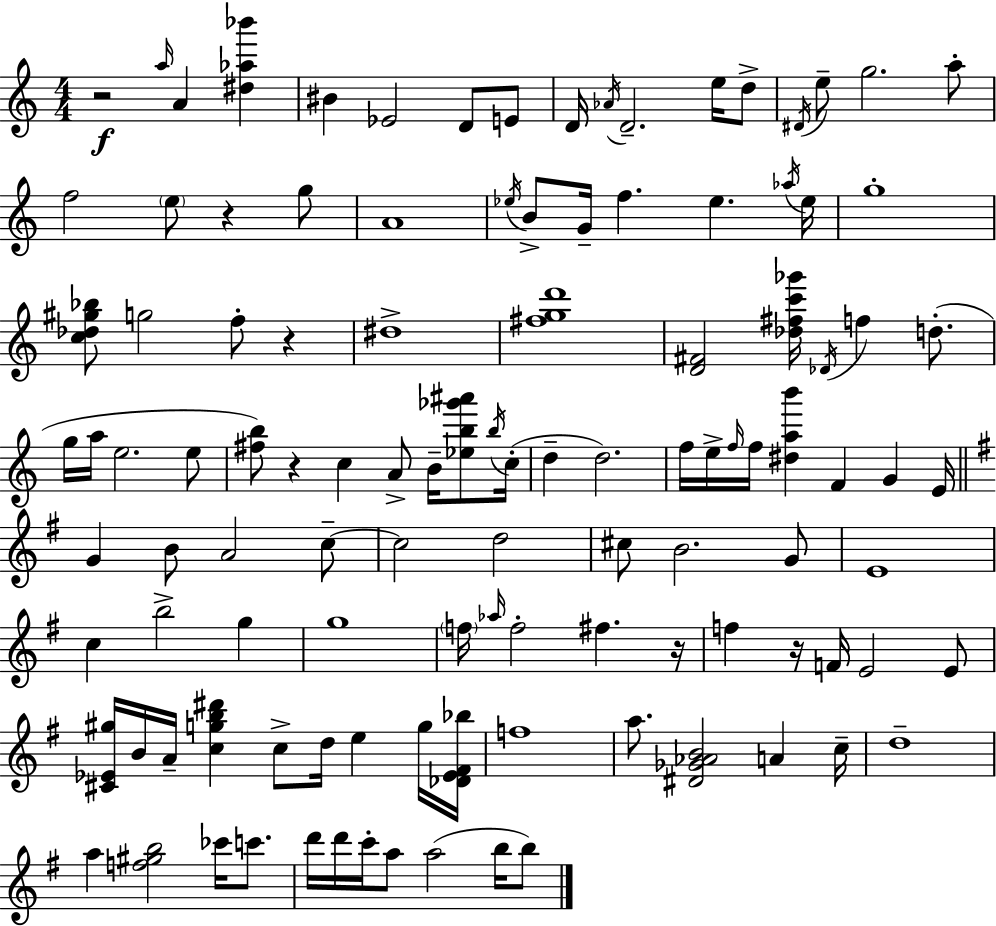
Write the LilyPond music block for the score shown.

{
  \clef treble
  \numericTimeSignature
  \time 4/4
  \key a \minor
  r2\f \grace { a''16 } a'4 <dis'' aes'' bes'''>4 | bis'4 ees'2 d'8 e'8 | d'16 \acciaccatura { aes'16 } d'2.-- e''16 d''8-> | \acciaccatura { dis'16 } e''8-- g''2. a''8-. | \break f''2 \parenthesize e''8 r4 g''8 | a'1 | \acciaccatura { ees''16 } b'8-> g'16-- f''4. ees''4. \acciaccatura { aes''16 } ees''16 | g''1-. | \break <c'' des'' gis'' bes''>8 g''2 f''8-. r4 | dis''1-> | <fis'' g'' d'''>1 | <d' fis'>2 <des'' fis'' c''' ges'''>16 \acciaccatura { des'16 } f''4 d''8.-.( | \break g''16 a''16 e''2. e''8 | <fis'' b''>8) r4 c''4 a'8-> b'16-- <ees'' b'' ges''' ais'''>8 \acciaccatura { b''16 } c''16-.( | d''4-- d''2.) | f''16 e''16-> \grace { f''16 } f''16 <dis'' a'' b'''>4 f'4 g'4 e'16 | \break \bar "||" \break \key e \minor g'4 b'8 a'2 c''8--~ | c''2 d''2 | cis''8 b'2. g'8 | e'1 | \break c''4 b''2-> g''4 | g''1 | \parenthesize f''16 \grace { aes''16 } f''2-. fis''4. r16 | f''4 r16 f'16 e'2 e'8 | \break <cis' ees' gis''>16 b'16 a'16-- <c'' g'' b'' dis'''>4 c''8-> d''16 e''4 g''16 <des' ees' fis' bes''>16 | f''1 | a''8. <dis' ges' aes' b'>2 a'4 c''16-- | d''1-- | \break a''4 <f'' gis'' b''>2 ces'''16 c'''8. | d'''16 d'''16 c'''16-. a''8 a''2( b''16 b''8) | \bar "|."
}